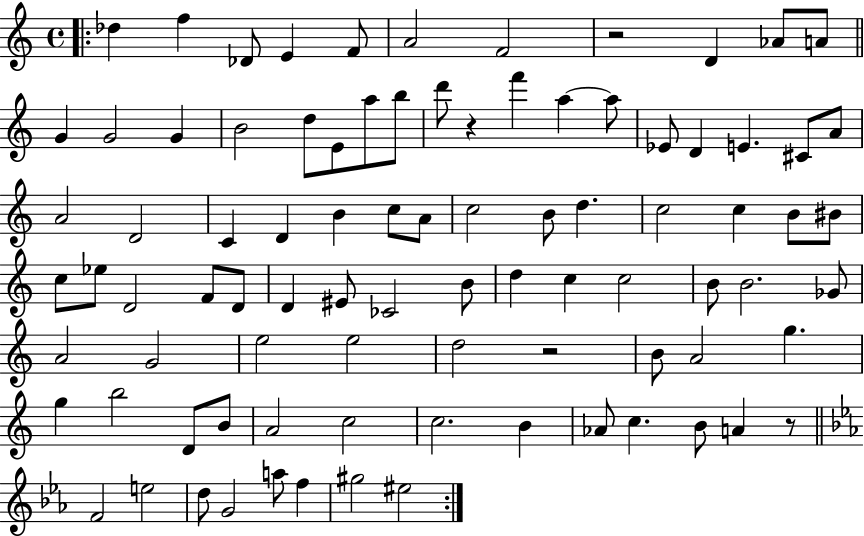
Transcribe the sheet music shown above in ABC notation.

X:1
T:
M:C
L:1/8
K:C
|: _d2 f2 _D E2 F | A4 F4 | z4 D2 _A =A ||
K:C
G2 G4 G2 | B4 d E a b | d' z2 f'2 a2- a | _E D2 =E3 ^C A |
A4 D4 | C2 D2 B2 c A | c4 B d3 | c4 c2 B ^B |
c _e D4 F D | D2 ^E _C4 B | d2 c2 c4 | B B6 _G |
A4 G4 | e4 e4 | d4 z4 | B A4 g3 |
g2 b4 D B | A4 c4 | c6 B2 | _A c3 B =A2 z ||
K:Eb
F4 =e4 | d G4 =a f2 | ^g4 ^e4 :|